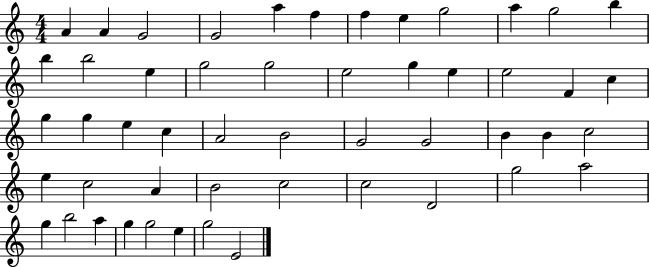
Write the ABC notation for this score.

X:1
T:
M:4/4
L:1/8
K:C
A2 A2 G4 | G4 a2 f2 | f2 e2 g4 | a2 g4 b2 |
b2 b4 e2 | g4 g4 | e4 g2 e2 | e4 F2 c2 |
g2 g2 e2 c2 | A4 B4 | G4 G4 | B2 B2 c4 |
e2 c4 A2 | B4 c4 | c4 D4 | g4 a4 |
g2 b4 a2 | g2 g4 e2 | g4 E4 |]